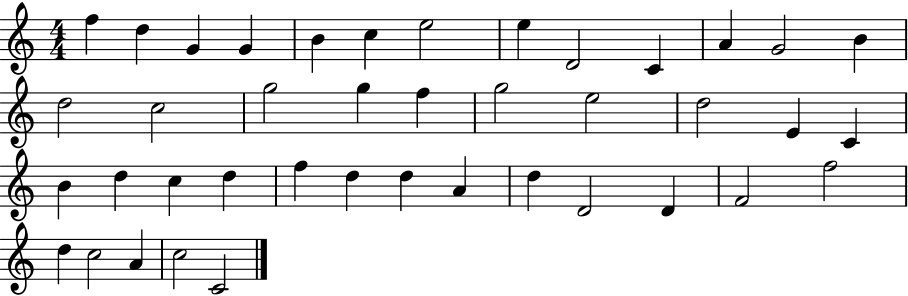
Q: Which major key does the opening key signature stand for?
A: C major